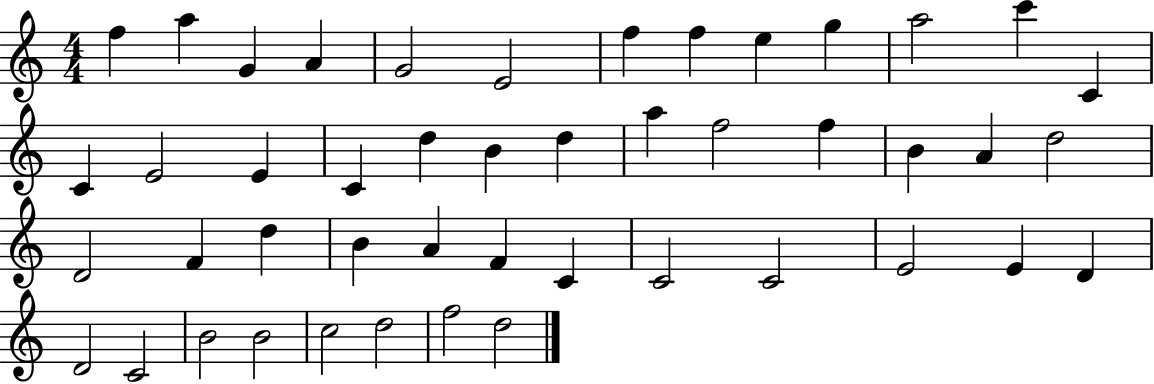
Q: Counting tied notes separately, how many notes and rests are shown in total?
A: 46